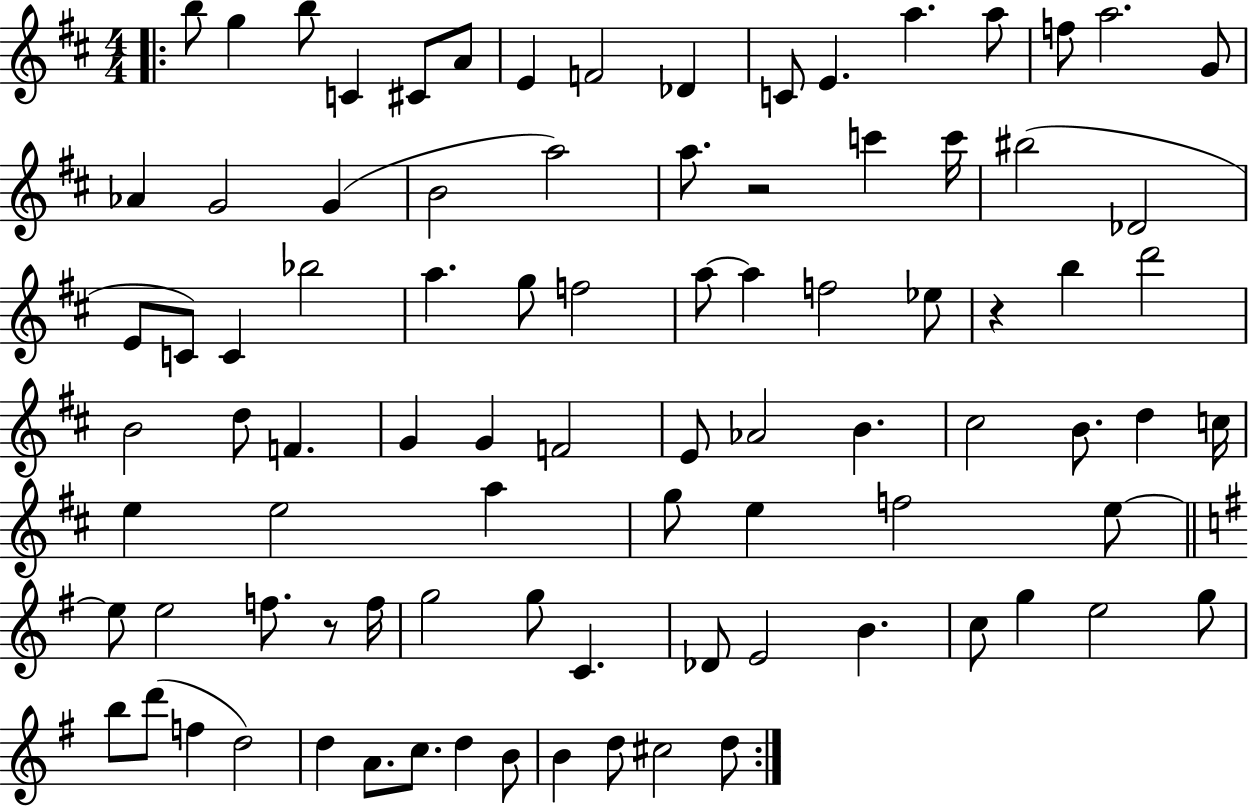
{
  \clef treble
  \numericTimeSignature
  \time 4/4
  \key d \major
  \repeat volta 2 { \bar ".|:" b''8 g''4 b''8 c'4 cis'8 a'8 | e'4 f'2 des'4 | c'8 e'4. a''4. a''8 | f''8 a''2. g'8 | \break aes'4 g'2 g'4( | b'2 a''2) | a''8. r2 c'''4 c'''16 | bis''2( des'2 | \break e'8 c'8) c'4 bes''2 | a''4. g''8 f''2 | a''8~ a''4 f''2 ees''8 | r4 b''4 d'''2 | \break b'2 d''8 f'4. | g'4 g'4 f'2 | e'8 aes'2 b'4. | cis''2 b'8. d''4 c''16 | \break e''4 e''2 a''4 | g''8 e''4 f''2 e''8~ | \bar "||" \break \key g \major e''8 e''2 f''8. r8 f''16 | g''2 g''8 c'4. | des'8 e'2 b'4. | c''8 g''4 e''2 g''8 | \break b''8 d'''8( f''4 d''2) | d''4 a'8. c''8. d''4 b'8 | b'4 d''8 cis''2 d''8 | }
}